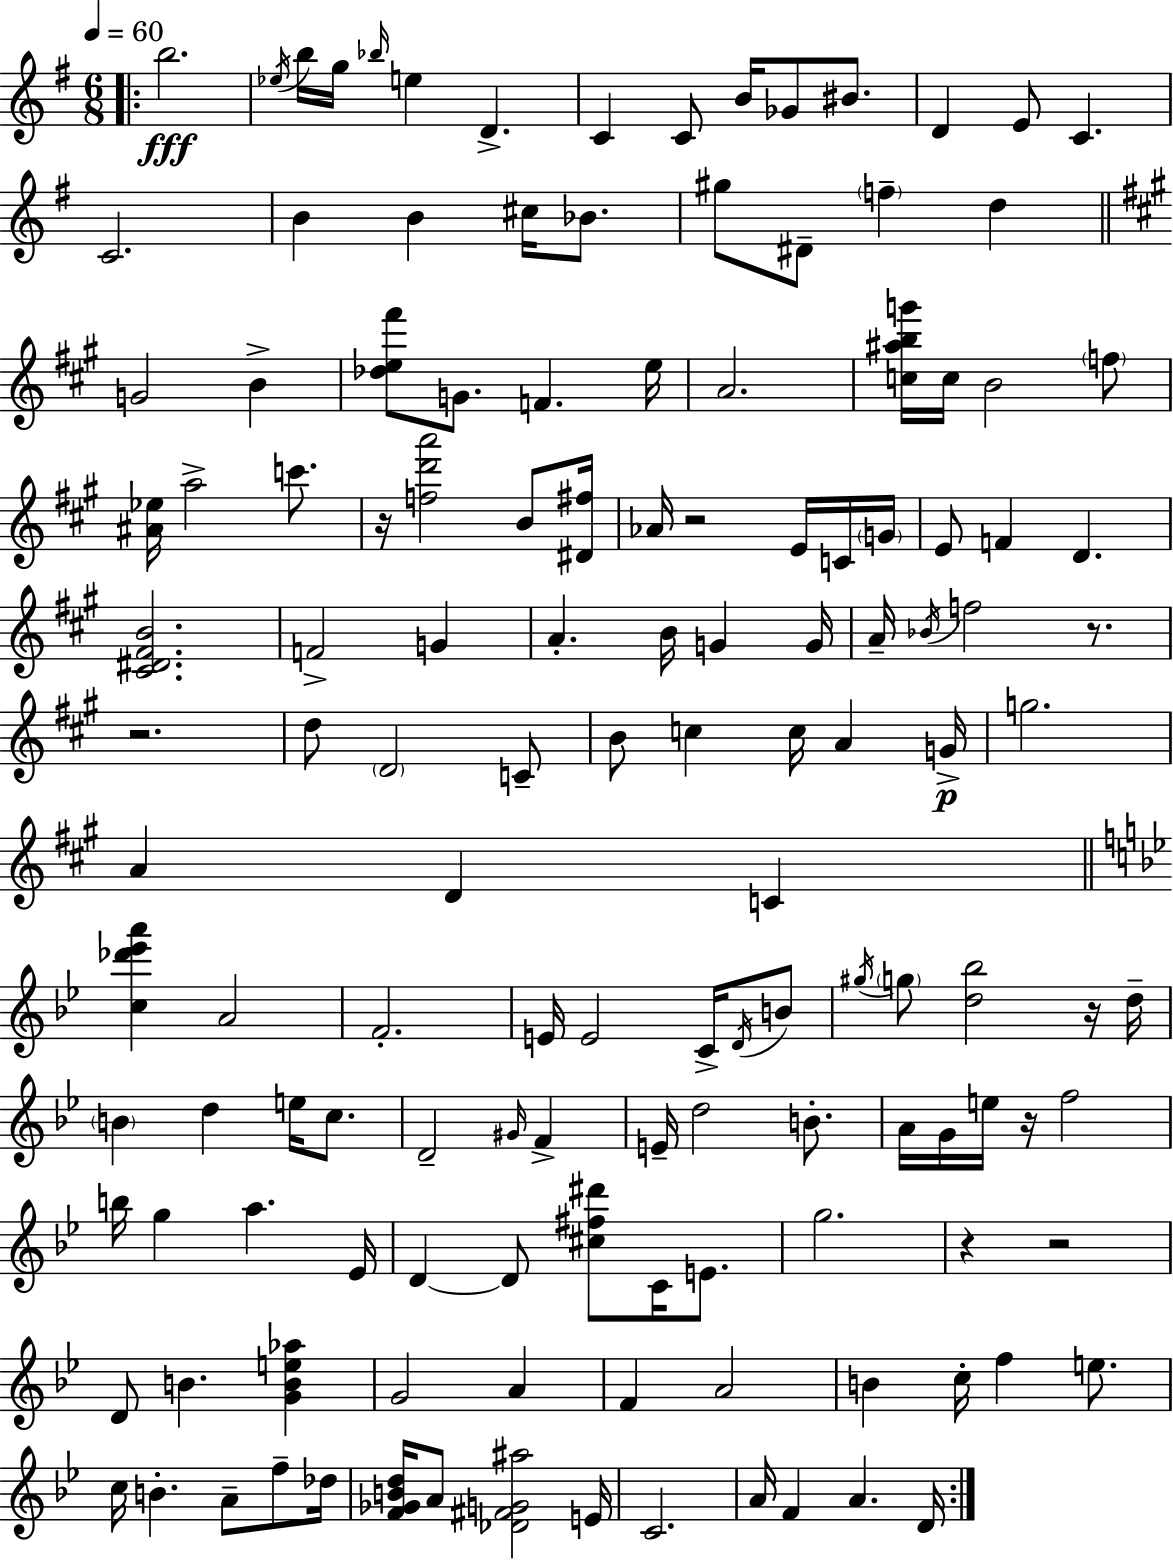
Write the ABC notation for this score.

X:1
T:
M:6/8
L:1/8
Q:1/4=60
K:G
|: !fff!b6 | {/_e/2} b/2 g/2 {_b/2} =e2 !accent!D3 | C2 C B/2 _G ^B3/2 | D2 E C3 |
C6 | B2 B2 ^c/2 _B3/2 | ^g !tenuto!^D !tenuto!=f2 =d2 ||
K:A
=G4 !accent!B2 | [_def'] =G3/2 =F3 e/2 | A6 | [=c^ab=g']/2 =c/2 B4 =f |
[^A_e]/2 !accent!=a4 =c'3/2 | z/2 [=fd'a']4 B [^D^f]/2 | _A/2 z4 E/2 =C/2 =G/2 | E =F2 D3 |
[C^DFB]6 | !accent!=F4 =G2 | .A3 B/2 =G2 =G/2 | !tenuto!A/2 {/_B/2} =f4 z3/2 |
z6 | d D4 !tenuto!=C | B =c2 =c/2 A2 !p!!accent!=G/2 | =g6 |
A2 D2 =C2 ||
K:Gm
[c_d'e'a']2 A4 | .F6 | =E/2 =E4 !accent!C/2 {/D/2} =B | {/^g/2} =g [db]4 z/2 !tenuto!d/2 |
=B2 d2 =e/2 c3/2 | !tenuto!D4 {^G/2} !accent!F2 | !tenuto!=E/2 d4 .=B3/2 | A/2 G/2 =e/2 z/2 f4 |
=b/2 g2 a3 E/2 | D2- D [^c^f^d'] =C/2 =E3/2 | g6 | z2 z4 |
D =B3 [G=B=e_a]2 | G4 A2 | F2 A4 | =B2 .c/2 f2 =e3/2 |
c/2 .=B3 !tenuto!A !tenuto!f _d/2 | [F_G=Bd]/2 A [_D^F=G^a]4 =E/2 | C6 | A/2 F2 A3 D/2 :|